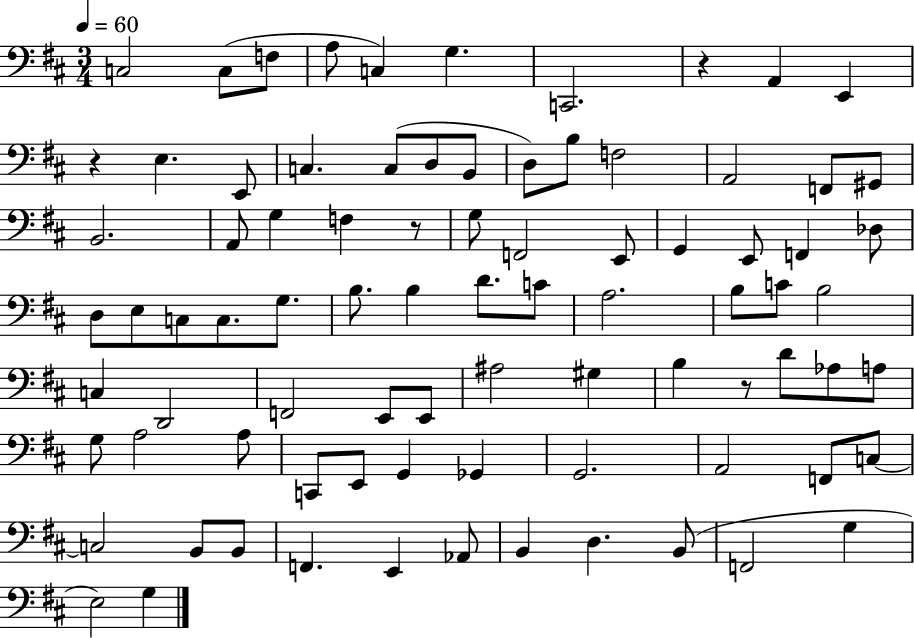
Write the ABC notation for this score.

X:1
T:
M:3/4
L:1/8
Q:1/4=60
K:D clef=bass
=C,4 (=C, =F, | A, =C,2) G,3 | =C,,6 | z2 A,,2 E,,2 |
z2 E,3 E,, | =C,3 (=C, D, B,, | D,) B, =F,4 | A,,4 =F,, ^G,, |
B,,6 | A,, G,2 =F,2 z | G, =F,,4 E,, | G,,2 E,, =F,,2 _D, |
D, E, =C, =C,3/2 G,3/2 | B,3/2 B,2 D3/2 =C | A,6 | B, =C B,4 |
=C,2 D,,4 | =F,,4 E,, E,, | ^A,4 ^G,2 | B,2 z D _A, =A, |
G, A,4 A, | =C,, E,, G,,2 _G,,2 | G,,6 | A,,4 =F,, =C,- |
=C,4 B,, B,, | =F,,3 E,,2 _A,, | B,,2 D,3 (B,, | =F,,4 G,2 |
E,4) G,2 |]